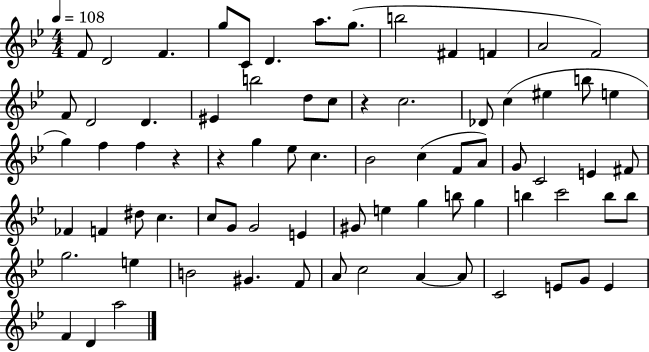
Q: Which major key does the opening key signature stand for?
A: Bb major